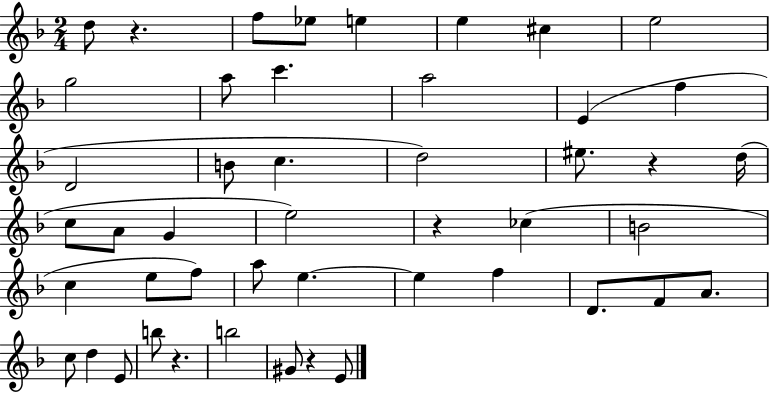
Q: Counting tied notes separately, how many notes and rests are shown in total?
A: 47